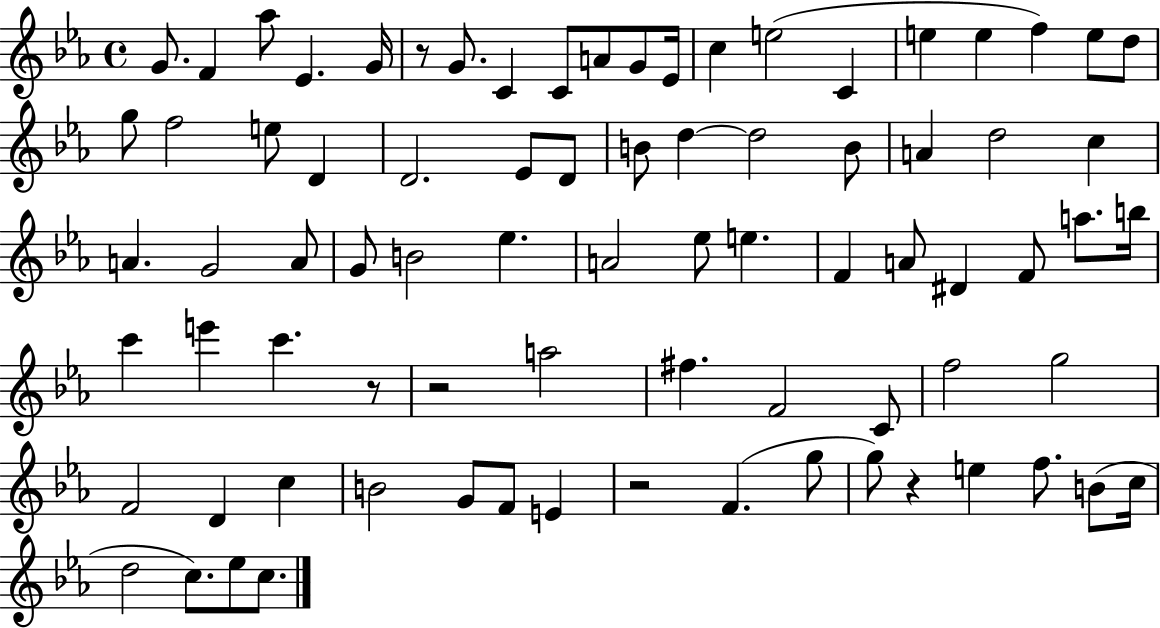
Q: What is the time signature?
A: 4/4